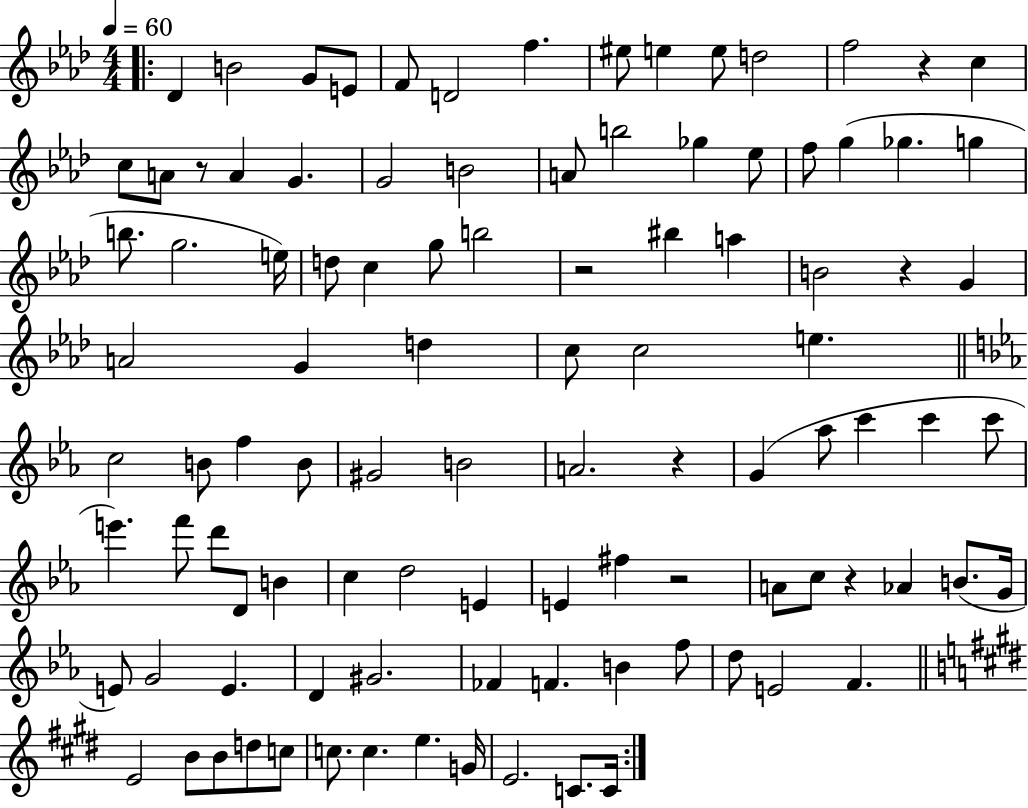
Db4/q B4/h G4/e E4/e F4/e D4/h F5/q. E#5/e E5/q E5/e D5/h F5/h R/q C5/q C5/e A4/e R/e A4/q G4/q. G4/h B4/h A4/e B5/h Gb5/q Eb5/e F5/e G5/q Gb5/q. G5/q B5/e. G5/h. E5/s D5/e C5/q G5/e B5/h R/h B#5/q A5/q B4/h R/q G4/q A4/h G4/q D5/q C5/e C5/h E5/q. C5/h B4/e F5/q B4/e G#4/h B4/h A4/h. R/q G4/q Ab5/e C6/q C6/q C6/e E6/q. F6/e D6/e D4/e B4/q C5/q D5/h E4/q E4/q F#5/q R/h A4/e C5/e R/q Ab4/q B4/e. G4/s E4/e G4/h E4/q. D4/q G#4/h. Fb4/q F4/q. B4/q F5/e D5/e E4/h F4/q. E4/h B4/e B4/e D5/e C5/e C5/e. C5/q. E5/q. G4/s E4/h. C4/e. C4/s